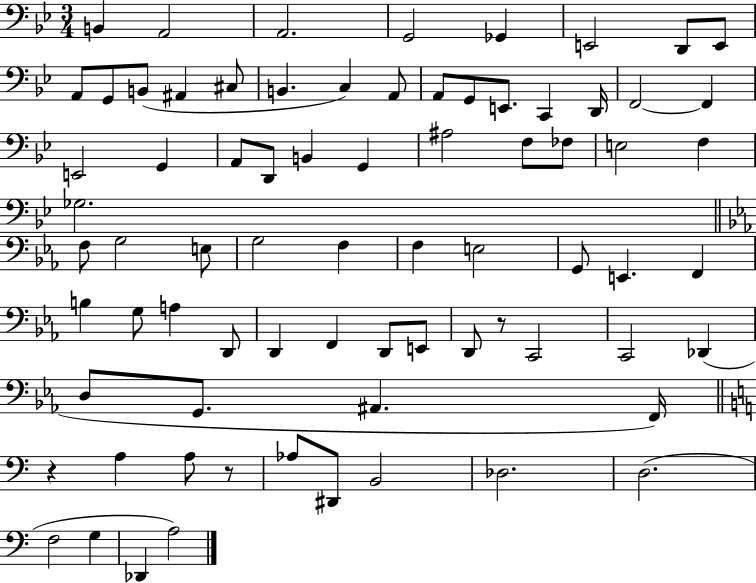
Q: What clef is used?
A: bass